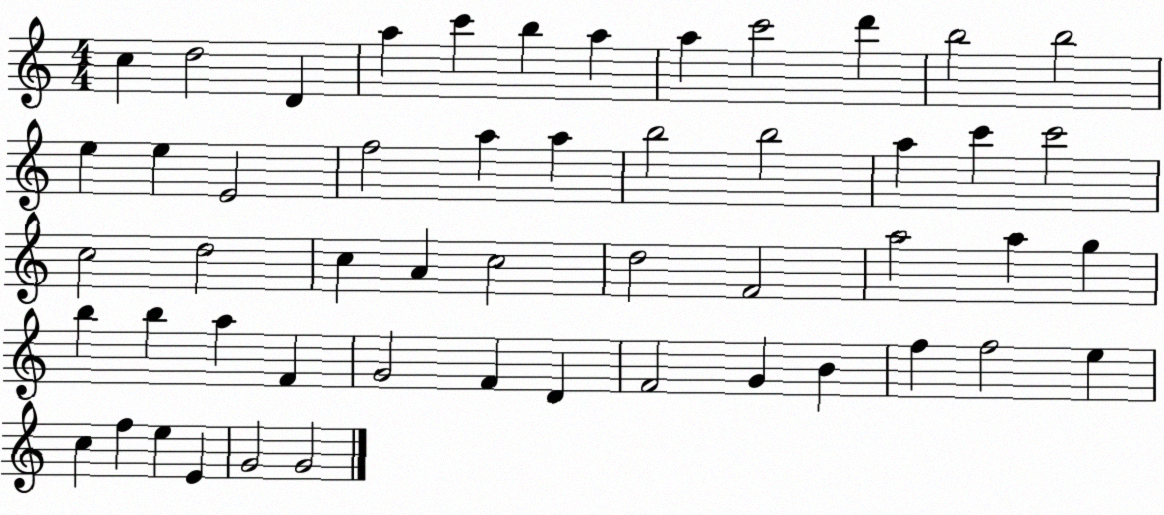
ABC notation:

X:1
T:
M:4/4
L:1/8
K:C
c2 d4 D2 | a2 c'2 b2 a2 | a2 c'4 d'2 | b4 b4 |
e2 e2 E4 | f4 a2 a2 | b4 b4 | a2 c'2 c'4 |
c4 d4 | c2 A2 c4 | d4 F4 | a4 a2 g2 |
b2 b2 a2 F2 | G4 F2 D2 | F4 G2 B2 | f2 f4 e2 |
c2 f2 e2 E2 | G4 G4 |]